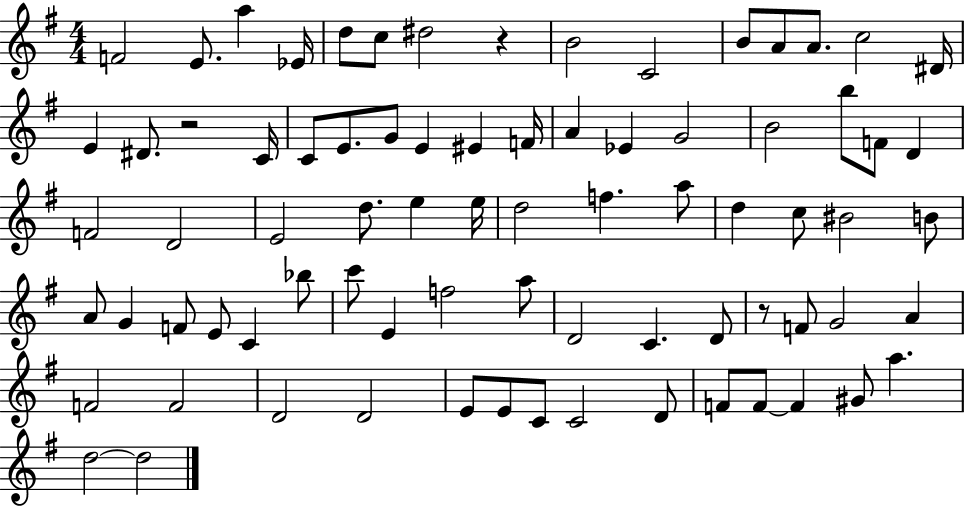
F4/h E4/e. A5/q Eb4/s D5/e C5/e D#5/h R/q B4/h C4/h B4/e A4/e A4/e. C5/h D#4/s E4/q D#4/e. R/h C4/s C4/e E4/e. G4/e E4/q E#4/q F4/s A4/q Eb4/q G4/h B4/h B5/e F4/e D4/q F4/h D4/h E4/h D5/e. E5/q E5/s D5/h F5/q. A5/e D5/q C5/e B#4/h B4/e A4/e G4/q F4/e E4/e C4/q Bb5/e C6/e E4/q F5/h A5/e D4/h C4/q. D4/e R/e F4/e G4/h A4/q F4/h F4/h D4/h D4/h E4/e E4/e C4/e C4/h D4/e F4/e F4/e F4/q G#4/e A5/q. D5/h D5/h